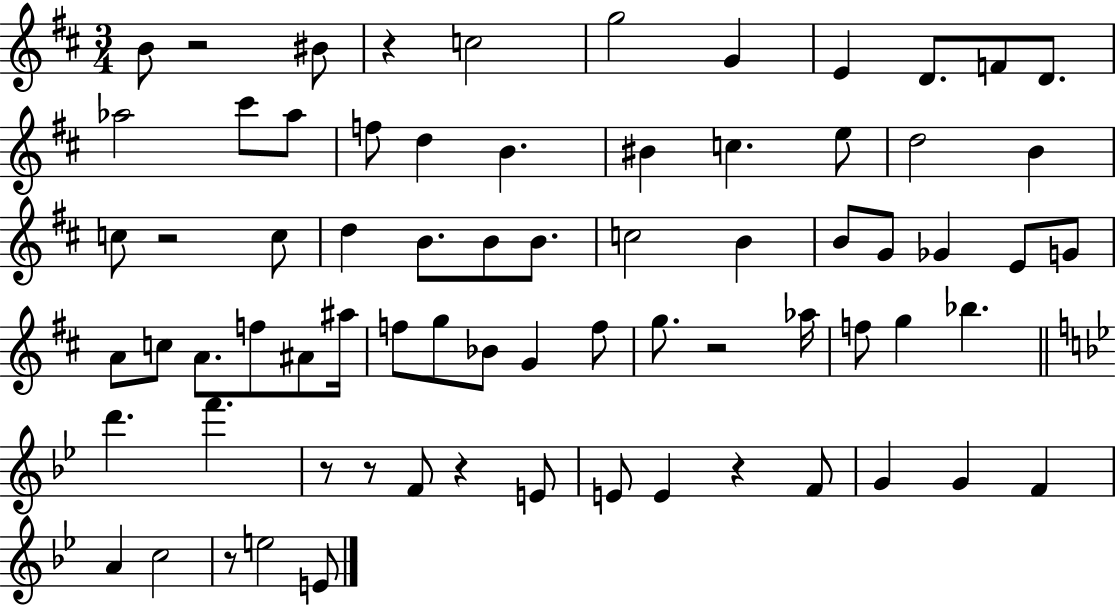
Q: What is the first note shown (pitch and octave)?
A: B4